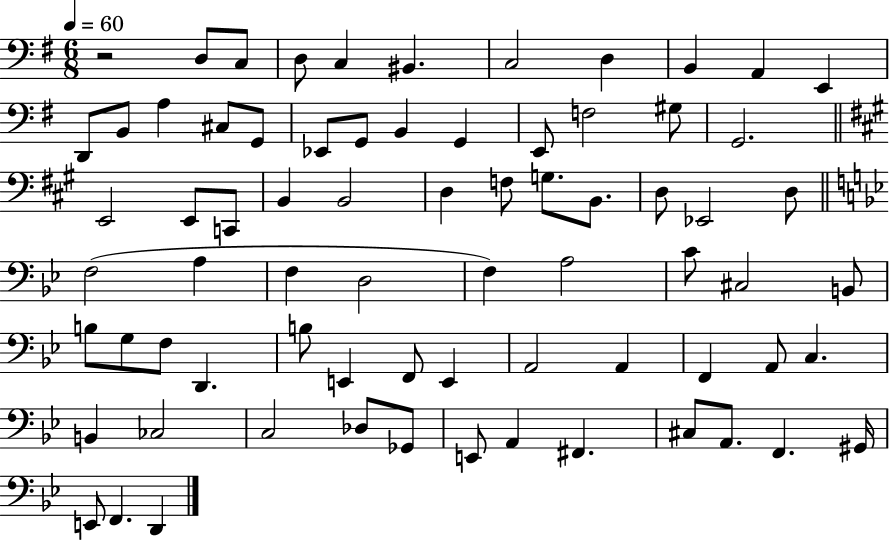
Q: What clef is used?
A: bass